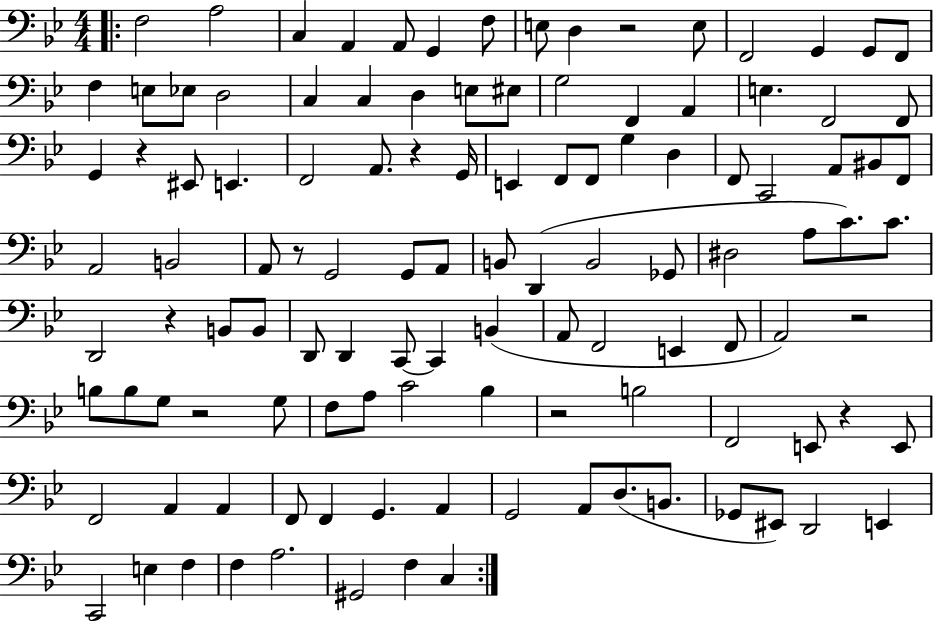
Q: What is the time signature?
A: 4/4